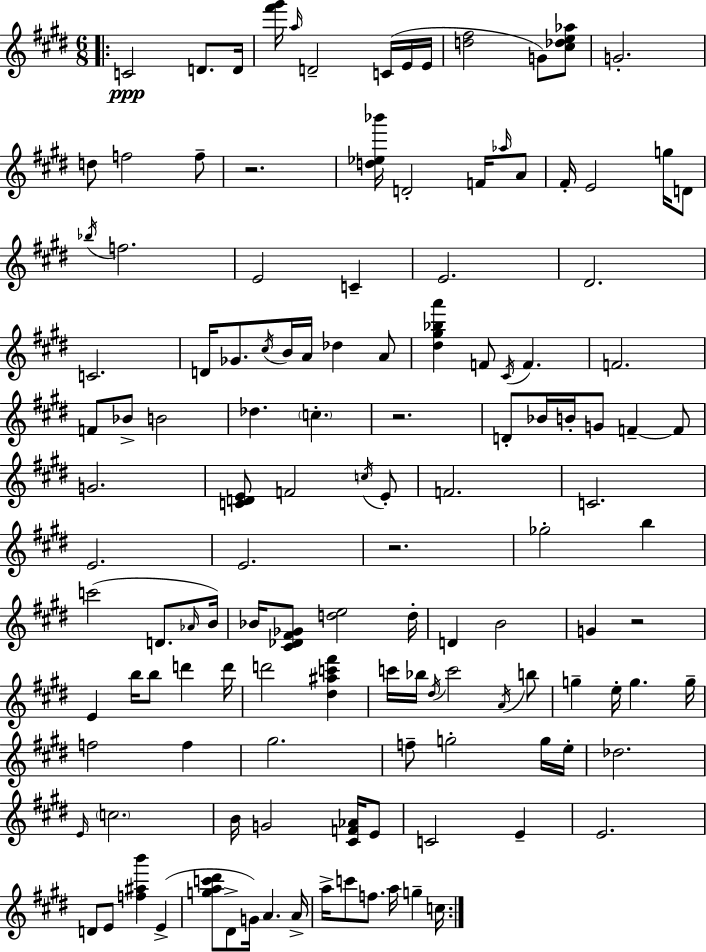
C4/h D4/e. D4/s [F#6,G#6]/s {A5/s} D4/h C4/s E4/s E4/s [D5,F#5]/h G4/e [C#5,Db5,E5,Ab5]/e G4/h. D5/e F5/h F5/e R/h. [D5,Eb5,Bb6]/s D4/h F4/s {Ab5/s} A4/e F#4/s E4/h G5/s D4/e {Bb5/s} F5/h. E4/h C4/q E4/h. D#4/h. C4/h. D4/s Gb4/e. {C#5/s} B4/s A4/s Db5/q A4/e [D#5,G#5,Bb5,A6]/q F4/e {C#4/s} F4/q. F4/h. F4/e Bb4/e B4/h Db5/q. C5/q. R/h. D4/e Bb4/s B4/s G4/e F4/q F4/e G4/h. [C4,D4,E4]/e F4/h {C5/s} E4/e F4/h. C4/h. E4/h. E4/h. R/h. Gb5/h B5/q C6/h D4/e. {Ab4/s} B4/s Bb4/s [C#4,Db4,F#4,Gb4]/e [D5,E5]/h D5/s D4/q B4/h G4/q R/h E4/q B5/s B5/e D6/q D6/s D6/h [D#5,A#5,C6,F#6]/q C6/s Bb5/s {D#5/s} C6/h {A4/s} B5/e G5/q E5/s G5/q. G5/s F5/h F5/q G#5/h. F5/e G5/h G5/s E5/s Db5/h. {E4/s} C5/h. B4/s G4/h [C#4,F4,Ab4]/s E4/e C4/h E4/q E4/h. D4/e E4/e [F5,A#5,B6]/q E4/q [G5,A5,C6,D#6]/e D#4/e G4/s A4/q. A4/s A5/s C6/e F5/e. A5/s G5/q C5/s